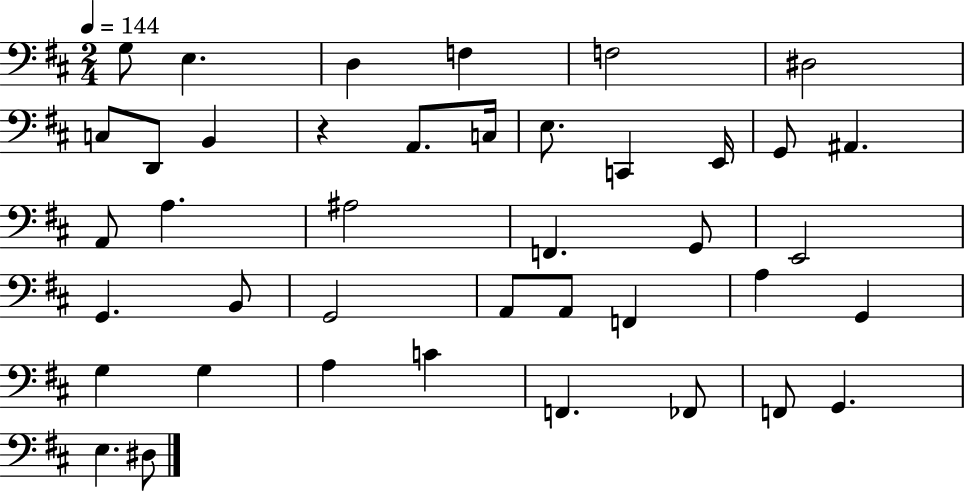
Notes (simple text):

G3/e E3/q. D3/q F3/q F3/h D#3/h C3/e D2/e B2/q R/q A2/e. C3/s E3/e. C2/q E2/s G2/e A#2/q. A2/e A3/q. A#3/h F2/q. G2/e E2/h G2/q. B2/e G2/h A2/e A2/e F2/q A3/q G2/q G3/q G3/q A3/q C4/q F2/q. Fb2/e F2/e G2/q. E3/q. D#3/e